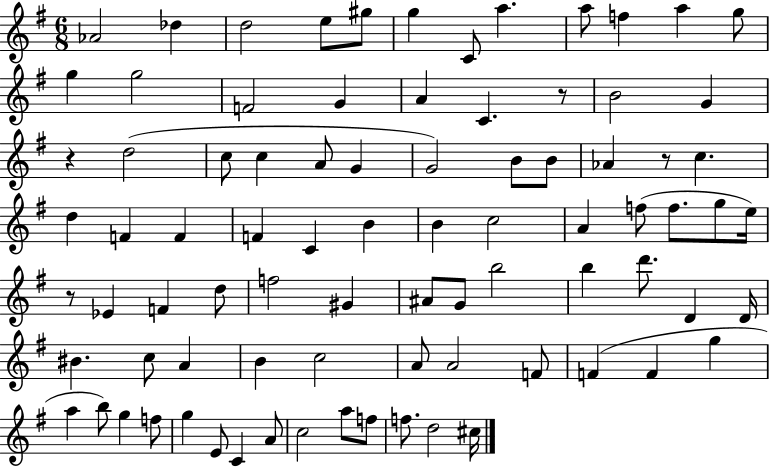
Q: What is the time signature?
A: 6/8